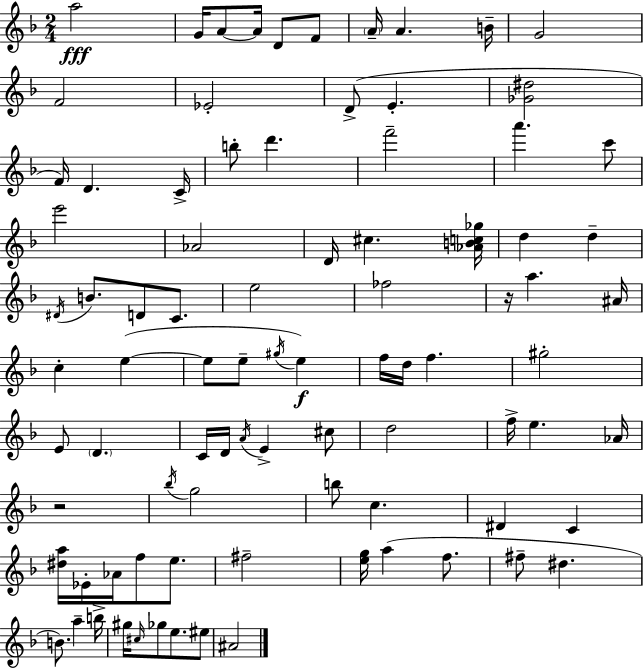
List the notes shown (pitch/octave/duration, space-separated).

A5/h G4/s A4/e A4/s D4/e F4/e A4/s A4/q. B4/s G4/h F4/h Eb4/h D4/e E4/q. [Gb4,D#5]/h F4/s D4/q. C4/s B5/e D6/q. F6/h A6/q. C6/e E6/h Ab4/h D4/s C#5/q. [Ab4,B4,C5,Gb5]/s D5/q D5/q {D#4/s} B4/e. D4/e C4/e. E5/h Fb5/h R/s A5/q. A#4/s C5/q E5/q E5/e E5/e {G#5/s} E5/q F5/s D5/s F5/q. G#5/h E4/e D4/q. C4/s D4/s {A4/s} E4/q C#5/e D5/h F5/s E5/q. Ab4/s R/h {Bb5/s} G5/h B5/e C5/q. D#4/q C4/q [D#5,A5]/s Eb4/s Ab4/s F5/e E5/e. F#5/h [E5,G5]/s A5/q F5/e. F#5/e D#5/q. B4/e. A5/q B5/s G#5/s {C#5/s} Gb5/e E5/e. E#5/e A#4/h